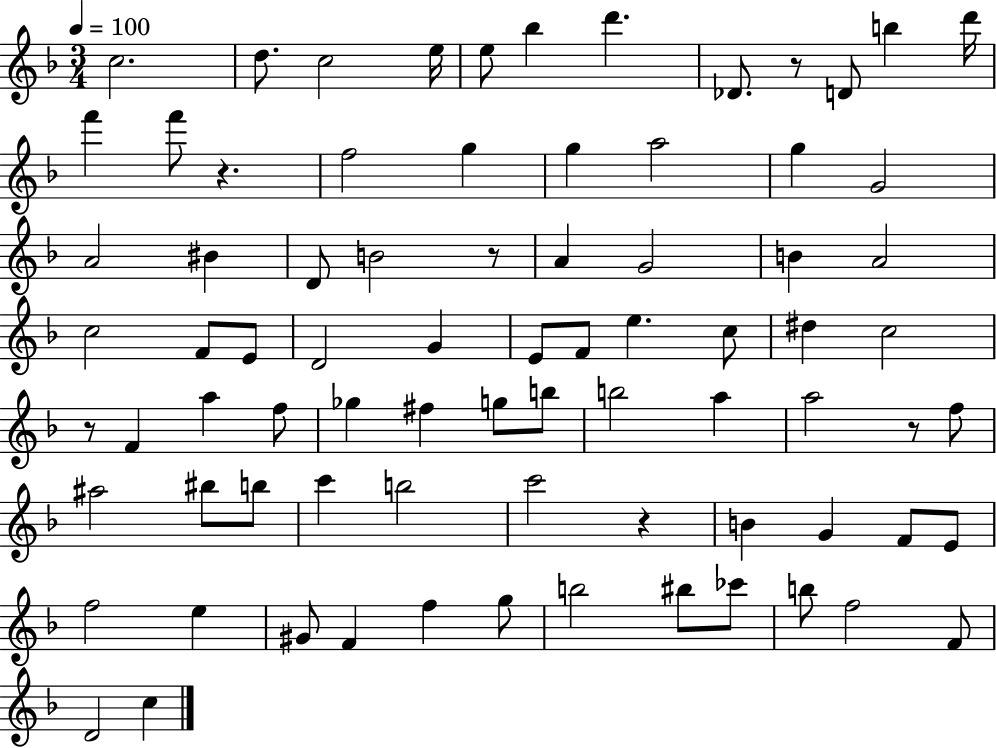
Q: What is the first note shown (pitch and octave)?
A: C5